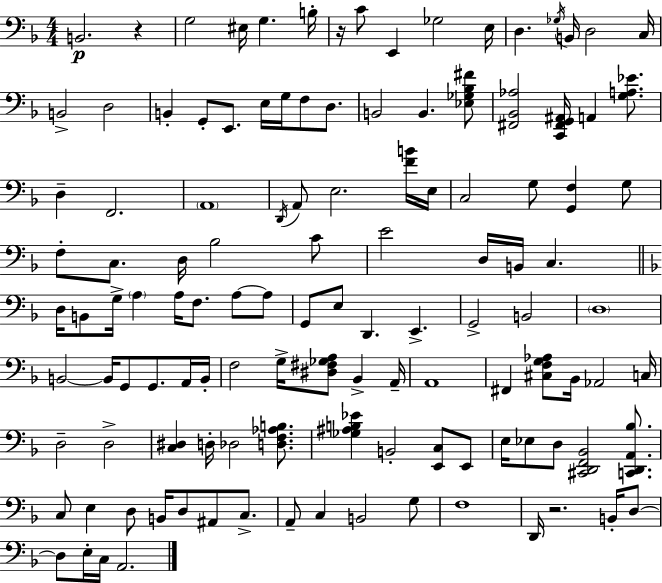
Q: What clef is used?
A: bass